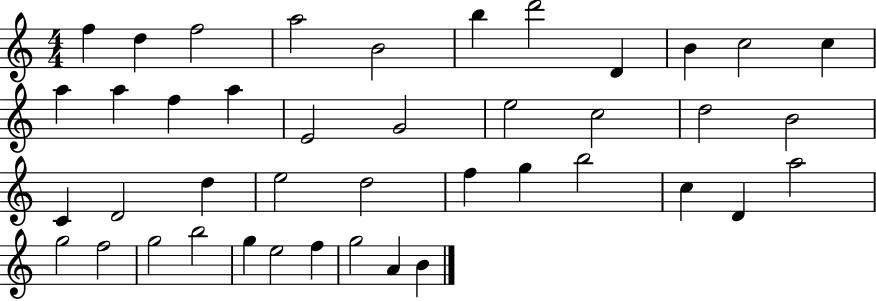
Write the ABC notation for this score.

X:1
T:
M:4/4
L:1/8
K:C
f2 d2 f4 | a4 B4 | b2 d'4 D2 | B2 c4 c2 |
a2 a2 f2 a2 | E4 G4 | e4 c4 | d4 B4 |
C2 D4 d2 | e4 d4 | f2 g2 b4 | c2 D2 a4 |
g4 f4 | g4 b4 | g2 e4 f2 | g4 A2 B2 |]